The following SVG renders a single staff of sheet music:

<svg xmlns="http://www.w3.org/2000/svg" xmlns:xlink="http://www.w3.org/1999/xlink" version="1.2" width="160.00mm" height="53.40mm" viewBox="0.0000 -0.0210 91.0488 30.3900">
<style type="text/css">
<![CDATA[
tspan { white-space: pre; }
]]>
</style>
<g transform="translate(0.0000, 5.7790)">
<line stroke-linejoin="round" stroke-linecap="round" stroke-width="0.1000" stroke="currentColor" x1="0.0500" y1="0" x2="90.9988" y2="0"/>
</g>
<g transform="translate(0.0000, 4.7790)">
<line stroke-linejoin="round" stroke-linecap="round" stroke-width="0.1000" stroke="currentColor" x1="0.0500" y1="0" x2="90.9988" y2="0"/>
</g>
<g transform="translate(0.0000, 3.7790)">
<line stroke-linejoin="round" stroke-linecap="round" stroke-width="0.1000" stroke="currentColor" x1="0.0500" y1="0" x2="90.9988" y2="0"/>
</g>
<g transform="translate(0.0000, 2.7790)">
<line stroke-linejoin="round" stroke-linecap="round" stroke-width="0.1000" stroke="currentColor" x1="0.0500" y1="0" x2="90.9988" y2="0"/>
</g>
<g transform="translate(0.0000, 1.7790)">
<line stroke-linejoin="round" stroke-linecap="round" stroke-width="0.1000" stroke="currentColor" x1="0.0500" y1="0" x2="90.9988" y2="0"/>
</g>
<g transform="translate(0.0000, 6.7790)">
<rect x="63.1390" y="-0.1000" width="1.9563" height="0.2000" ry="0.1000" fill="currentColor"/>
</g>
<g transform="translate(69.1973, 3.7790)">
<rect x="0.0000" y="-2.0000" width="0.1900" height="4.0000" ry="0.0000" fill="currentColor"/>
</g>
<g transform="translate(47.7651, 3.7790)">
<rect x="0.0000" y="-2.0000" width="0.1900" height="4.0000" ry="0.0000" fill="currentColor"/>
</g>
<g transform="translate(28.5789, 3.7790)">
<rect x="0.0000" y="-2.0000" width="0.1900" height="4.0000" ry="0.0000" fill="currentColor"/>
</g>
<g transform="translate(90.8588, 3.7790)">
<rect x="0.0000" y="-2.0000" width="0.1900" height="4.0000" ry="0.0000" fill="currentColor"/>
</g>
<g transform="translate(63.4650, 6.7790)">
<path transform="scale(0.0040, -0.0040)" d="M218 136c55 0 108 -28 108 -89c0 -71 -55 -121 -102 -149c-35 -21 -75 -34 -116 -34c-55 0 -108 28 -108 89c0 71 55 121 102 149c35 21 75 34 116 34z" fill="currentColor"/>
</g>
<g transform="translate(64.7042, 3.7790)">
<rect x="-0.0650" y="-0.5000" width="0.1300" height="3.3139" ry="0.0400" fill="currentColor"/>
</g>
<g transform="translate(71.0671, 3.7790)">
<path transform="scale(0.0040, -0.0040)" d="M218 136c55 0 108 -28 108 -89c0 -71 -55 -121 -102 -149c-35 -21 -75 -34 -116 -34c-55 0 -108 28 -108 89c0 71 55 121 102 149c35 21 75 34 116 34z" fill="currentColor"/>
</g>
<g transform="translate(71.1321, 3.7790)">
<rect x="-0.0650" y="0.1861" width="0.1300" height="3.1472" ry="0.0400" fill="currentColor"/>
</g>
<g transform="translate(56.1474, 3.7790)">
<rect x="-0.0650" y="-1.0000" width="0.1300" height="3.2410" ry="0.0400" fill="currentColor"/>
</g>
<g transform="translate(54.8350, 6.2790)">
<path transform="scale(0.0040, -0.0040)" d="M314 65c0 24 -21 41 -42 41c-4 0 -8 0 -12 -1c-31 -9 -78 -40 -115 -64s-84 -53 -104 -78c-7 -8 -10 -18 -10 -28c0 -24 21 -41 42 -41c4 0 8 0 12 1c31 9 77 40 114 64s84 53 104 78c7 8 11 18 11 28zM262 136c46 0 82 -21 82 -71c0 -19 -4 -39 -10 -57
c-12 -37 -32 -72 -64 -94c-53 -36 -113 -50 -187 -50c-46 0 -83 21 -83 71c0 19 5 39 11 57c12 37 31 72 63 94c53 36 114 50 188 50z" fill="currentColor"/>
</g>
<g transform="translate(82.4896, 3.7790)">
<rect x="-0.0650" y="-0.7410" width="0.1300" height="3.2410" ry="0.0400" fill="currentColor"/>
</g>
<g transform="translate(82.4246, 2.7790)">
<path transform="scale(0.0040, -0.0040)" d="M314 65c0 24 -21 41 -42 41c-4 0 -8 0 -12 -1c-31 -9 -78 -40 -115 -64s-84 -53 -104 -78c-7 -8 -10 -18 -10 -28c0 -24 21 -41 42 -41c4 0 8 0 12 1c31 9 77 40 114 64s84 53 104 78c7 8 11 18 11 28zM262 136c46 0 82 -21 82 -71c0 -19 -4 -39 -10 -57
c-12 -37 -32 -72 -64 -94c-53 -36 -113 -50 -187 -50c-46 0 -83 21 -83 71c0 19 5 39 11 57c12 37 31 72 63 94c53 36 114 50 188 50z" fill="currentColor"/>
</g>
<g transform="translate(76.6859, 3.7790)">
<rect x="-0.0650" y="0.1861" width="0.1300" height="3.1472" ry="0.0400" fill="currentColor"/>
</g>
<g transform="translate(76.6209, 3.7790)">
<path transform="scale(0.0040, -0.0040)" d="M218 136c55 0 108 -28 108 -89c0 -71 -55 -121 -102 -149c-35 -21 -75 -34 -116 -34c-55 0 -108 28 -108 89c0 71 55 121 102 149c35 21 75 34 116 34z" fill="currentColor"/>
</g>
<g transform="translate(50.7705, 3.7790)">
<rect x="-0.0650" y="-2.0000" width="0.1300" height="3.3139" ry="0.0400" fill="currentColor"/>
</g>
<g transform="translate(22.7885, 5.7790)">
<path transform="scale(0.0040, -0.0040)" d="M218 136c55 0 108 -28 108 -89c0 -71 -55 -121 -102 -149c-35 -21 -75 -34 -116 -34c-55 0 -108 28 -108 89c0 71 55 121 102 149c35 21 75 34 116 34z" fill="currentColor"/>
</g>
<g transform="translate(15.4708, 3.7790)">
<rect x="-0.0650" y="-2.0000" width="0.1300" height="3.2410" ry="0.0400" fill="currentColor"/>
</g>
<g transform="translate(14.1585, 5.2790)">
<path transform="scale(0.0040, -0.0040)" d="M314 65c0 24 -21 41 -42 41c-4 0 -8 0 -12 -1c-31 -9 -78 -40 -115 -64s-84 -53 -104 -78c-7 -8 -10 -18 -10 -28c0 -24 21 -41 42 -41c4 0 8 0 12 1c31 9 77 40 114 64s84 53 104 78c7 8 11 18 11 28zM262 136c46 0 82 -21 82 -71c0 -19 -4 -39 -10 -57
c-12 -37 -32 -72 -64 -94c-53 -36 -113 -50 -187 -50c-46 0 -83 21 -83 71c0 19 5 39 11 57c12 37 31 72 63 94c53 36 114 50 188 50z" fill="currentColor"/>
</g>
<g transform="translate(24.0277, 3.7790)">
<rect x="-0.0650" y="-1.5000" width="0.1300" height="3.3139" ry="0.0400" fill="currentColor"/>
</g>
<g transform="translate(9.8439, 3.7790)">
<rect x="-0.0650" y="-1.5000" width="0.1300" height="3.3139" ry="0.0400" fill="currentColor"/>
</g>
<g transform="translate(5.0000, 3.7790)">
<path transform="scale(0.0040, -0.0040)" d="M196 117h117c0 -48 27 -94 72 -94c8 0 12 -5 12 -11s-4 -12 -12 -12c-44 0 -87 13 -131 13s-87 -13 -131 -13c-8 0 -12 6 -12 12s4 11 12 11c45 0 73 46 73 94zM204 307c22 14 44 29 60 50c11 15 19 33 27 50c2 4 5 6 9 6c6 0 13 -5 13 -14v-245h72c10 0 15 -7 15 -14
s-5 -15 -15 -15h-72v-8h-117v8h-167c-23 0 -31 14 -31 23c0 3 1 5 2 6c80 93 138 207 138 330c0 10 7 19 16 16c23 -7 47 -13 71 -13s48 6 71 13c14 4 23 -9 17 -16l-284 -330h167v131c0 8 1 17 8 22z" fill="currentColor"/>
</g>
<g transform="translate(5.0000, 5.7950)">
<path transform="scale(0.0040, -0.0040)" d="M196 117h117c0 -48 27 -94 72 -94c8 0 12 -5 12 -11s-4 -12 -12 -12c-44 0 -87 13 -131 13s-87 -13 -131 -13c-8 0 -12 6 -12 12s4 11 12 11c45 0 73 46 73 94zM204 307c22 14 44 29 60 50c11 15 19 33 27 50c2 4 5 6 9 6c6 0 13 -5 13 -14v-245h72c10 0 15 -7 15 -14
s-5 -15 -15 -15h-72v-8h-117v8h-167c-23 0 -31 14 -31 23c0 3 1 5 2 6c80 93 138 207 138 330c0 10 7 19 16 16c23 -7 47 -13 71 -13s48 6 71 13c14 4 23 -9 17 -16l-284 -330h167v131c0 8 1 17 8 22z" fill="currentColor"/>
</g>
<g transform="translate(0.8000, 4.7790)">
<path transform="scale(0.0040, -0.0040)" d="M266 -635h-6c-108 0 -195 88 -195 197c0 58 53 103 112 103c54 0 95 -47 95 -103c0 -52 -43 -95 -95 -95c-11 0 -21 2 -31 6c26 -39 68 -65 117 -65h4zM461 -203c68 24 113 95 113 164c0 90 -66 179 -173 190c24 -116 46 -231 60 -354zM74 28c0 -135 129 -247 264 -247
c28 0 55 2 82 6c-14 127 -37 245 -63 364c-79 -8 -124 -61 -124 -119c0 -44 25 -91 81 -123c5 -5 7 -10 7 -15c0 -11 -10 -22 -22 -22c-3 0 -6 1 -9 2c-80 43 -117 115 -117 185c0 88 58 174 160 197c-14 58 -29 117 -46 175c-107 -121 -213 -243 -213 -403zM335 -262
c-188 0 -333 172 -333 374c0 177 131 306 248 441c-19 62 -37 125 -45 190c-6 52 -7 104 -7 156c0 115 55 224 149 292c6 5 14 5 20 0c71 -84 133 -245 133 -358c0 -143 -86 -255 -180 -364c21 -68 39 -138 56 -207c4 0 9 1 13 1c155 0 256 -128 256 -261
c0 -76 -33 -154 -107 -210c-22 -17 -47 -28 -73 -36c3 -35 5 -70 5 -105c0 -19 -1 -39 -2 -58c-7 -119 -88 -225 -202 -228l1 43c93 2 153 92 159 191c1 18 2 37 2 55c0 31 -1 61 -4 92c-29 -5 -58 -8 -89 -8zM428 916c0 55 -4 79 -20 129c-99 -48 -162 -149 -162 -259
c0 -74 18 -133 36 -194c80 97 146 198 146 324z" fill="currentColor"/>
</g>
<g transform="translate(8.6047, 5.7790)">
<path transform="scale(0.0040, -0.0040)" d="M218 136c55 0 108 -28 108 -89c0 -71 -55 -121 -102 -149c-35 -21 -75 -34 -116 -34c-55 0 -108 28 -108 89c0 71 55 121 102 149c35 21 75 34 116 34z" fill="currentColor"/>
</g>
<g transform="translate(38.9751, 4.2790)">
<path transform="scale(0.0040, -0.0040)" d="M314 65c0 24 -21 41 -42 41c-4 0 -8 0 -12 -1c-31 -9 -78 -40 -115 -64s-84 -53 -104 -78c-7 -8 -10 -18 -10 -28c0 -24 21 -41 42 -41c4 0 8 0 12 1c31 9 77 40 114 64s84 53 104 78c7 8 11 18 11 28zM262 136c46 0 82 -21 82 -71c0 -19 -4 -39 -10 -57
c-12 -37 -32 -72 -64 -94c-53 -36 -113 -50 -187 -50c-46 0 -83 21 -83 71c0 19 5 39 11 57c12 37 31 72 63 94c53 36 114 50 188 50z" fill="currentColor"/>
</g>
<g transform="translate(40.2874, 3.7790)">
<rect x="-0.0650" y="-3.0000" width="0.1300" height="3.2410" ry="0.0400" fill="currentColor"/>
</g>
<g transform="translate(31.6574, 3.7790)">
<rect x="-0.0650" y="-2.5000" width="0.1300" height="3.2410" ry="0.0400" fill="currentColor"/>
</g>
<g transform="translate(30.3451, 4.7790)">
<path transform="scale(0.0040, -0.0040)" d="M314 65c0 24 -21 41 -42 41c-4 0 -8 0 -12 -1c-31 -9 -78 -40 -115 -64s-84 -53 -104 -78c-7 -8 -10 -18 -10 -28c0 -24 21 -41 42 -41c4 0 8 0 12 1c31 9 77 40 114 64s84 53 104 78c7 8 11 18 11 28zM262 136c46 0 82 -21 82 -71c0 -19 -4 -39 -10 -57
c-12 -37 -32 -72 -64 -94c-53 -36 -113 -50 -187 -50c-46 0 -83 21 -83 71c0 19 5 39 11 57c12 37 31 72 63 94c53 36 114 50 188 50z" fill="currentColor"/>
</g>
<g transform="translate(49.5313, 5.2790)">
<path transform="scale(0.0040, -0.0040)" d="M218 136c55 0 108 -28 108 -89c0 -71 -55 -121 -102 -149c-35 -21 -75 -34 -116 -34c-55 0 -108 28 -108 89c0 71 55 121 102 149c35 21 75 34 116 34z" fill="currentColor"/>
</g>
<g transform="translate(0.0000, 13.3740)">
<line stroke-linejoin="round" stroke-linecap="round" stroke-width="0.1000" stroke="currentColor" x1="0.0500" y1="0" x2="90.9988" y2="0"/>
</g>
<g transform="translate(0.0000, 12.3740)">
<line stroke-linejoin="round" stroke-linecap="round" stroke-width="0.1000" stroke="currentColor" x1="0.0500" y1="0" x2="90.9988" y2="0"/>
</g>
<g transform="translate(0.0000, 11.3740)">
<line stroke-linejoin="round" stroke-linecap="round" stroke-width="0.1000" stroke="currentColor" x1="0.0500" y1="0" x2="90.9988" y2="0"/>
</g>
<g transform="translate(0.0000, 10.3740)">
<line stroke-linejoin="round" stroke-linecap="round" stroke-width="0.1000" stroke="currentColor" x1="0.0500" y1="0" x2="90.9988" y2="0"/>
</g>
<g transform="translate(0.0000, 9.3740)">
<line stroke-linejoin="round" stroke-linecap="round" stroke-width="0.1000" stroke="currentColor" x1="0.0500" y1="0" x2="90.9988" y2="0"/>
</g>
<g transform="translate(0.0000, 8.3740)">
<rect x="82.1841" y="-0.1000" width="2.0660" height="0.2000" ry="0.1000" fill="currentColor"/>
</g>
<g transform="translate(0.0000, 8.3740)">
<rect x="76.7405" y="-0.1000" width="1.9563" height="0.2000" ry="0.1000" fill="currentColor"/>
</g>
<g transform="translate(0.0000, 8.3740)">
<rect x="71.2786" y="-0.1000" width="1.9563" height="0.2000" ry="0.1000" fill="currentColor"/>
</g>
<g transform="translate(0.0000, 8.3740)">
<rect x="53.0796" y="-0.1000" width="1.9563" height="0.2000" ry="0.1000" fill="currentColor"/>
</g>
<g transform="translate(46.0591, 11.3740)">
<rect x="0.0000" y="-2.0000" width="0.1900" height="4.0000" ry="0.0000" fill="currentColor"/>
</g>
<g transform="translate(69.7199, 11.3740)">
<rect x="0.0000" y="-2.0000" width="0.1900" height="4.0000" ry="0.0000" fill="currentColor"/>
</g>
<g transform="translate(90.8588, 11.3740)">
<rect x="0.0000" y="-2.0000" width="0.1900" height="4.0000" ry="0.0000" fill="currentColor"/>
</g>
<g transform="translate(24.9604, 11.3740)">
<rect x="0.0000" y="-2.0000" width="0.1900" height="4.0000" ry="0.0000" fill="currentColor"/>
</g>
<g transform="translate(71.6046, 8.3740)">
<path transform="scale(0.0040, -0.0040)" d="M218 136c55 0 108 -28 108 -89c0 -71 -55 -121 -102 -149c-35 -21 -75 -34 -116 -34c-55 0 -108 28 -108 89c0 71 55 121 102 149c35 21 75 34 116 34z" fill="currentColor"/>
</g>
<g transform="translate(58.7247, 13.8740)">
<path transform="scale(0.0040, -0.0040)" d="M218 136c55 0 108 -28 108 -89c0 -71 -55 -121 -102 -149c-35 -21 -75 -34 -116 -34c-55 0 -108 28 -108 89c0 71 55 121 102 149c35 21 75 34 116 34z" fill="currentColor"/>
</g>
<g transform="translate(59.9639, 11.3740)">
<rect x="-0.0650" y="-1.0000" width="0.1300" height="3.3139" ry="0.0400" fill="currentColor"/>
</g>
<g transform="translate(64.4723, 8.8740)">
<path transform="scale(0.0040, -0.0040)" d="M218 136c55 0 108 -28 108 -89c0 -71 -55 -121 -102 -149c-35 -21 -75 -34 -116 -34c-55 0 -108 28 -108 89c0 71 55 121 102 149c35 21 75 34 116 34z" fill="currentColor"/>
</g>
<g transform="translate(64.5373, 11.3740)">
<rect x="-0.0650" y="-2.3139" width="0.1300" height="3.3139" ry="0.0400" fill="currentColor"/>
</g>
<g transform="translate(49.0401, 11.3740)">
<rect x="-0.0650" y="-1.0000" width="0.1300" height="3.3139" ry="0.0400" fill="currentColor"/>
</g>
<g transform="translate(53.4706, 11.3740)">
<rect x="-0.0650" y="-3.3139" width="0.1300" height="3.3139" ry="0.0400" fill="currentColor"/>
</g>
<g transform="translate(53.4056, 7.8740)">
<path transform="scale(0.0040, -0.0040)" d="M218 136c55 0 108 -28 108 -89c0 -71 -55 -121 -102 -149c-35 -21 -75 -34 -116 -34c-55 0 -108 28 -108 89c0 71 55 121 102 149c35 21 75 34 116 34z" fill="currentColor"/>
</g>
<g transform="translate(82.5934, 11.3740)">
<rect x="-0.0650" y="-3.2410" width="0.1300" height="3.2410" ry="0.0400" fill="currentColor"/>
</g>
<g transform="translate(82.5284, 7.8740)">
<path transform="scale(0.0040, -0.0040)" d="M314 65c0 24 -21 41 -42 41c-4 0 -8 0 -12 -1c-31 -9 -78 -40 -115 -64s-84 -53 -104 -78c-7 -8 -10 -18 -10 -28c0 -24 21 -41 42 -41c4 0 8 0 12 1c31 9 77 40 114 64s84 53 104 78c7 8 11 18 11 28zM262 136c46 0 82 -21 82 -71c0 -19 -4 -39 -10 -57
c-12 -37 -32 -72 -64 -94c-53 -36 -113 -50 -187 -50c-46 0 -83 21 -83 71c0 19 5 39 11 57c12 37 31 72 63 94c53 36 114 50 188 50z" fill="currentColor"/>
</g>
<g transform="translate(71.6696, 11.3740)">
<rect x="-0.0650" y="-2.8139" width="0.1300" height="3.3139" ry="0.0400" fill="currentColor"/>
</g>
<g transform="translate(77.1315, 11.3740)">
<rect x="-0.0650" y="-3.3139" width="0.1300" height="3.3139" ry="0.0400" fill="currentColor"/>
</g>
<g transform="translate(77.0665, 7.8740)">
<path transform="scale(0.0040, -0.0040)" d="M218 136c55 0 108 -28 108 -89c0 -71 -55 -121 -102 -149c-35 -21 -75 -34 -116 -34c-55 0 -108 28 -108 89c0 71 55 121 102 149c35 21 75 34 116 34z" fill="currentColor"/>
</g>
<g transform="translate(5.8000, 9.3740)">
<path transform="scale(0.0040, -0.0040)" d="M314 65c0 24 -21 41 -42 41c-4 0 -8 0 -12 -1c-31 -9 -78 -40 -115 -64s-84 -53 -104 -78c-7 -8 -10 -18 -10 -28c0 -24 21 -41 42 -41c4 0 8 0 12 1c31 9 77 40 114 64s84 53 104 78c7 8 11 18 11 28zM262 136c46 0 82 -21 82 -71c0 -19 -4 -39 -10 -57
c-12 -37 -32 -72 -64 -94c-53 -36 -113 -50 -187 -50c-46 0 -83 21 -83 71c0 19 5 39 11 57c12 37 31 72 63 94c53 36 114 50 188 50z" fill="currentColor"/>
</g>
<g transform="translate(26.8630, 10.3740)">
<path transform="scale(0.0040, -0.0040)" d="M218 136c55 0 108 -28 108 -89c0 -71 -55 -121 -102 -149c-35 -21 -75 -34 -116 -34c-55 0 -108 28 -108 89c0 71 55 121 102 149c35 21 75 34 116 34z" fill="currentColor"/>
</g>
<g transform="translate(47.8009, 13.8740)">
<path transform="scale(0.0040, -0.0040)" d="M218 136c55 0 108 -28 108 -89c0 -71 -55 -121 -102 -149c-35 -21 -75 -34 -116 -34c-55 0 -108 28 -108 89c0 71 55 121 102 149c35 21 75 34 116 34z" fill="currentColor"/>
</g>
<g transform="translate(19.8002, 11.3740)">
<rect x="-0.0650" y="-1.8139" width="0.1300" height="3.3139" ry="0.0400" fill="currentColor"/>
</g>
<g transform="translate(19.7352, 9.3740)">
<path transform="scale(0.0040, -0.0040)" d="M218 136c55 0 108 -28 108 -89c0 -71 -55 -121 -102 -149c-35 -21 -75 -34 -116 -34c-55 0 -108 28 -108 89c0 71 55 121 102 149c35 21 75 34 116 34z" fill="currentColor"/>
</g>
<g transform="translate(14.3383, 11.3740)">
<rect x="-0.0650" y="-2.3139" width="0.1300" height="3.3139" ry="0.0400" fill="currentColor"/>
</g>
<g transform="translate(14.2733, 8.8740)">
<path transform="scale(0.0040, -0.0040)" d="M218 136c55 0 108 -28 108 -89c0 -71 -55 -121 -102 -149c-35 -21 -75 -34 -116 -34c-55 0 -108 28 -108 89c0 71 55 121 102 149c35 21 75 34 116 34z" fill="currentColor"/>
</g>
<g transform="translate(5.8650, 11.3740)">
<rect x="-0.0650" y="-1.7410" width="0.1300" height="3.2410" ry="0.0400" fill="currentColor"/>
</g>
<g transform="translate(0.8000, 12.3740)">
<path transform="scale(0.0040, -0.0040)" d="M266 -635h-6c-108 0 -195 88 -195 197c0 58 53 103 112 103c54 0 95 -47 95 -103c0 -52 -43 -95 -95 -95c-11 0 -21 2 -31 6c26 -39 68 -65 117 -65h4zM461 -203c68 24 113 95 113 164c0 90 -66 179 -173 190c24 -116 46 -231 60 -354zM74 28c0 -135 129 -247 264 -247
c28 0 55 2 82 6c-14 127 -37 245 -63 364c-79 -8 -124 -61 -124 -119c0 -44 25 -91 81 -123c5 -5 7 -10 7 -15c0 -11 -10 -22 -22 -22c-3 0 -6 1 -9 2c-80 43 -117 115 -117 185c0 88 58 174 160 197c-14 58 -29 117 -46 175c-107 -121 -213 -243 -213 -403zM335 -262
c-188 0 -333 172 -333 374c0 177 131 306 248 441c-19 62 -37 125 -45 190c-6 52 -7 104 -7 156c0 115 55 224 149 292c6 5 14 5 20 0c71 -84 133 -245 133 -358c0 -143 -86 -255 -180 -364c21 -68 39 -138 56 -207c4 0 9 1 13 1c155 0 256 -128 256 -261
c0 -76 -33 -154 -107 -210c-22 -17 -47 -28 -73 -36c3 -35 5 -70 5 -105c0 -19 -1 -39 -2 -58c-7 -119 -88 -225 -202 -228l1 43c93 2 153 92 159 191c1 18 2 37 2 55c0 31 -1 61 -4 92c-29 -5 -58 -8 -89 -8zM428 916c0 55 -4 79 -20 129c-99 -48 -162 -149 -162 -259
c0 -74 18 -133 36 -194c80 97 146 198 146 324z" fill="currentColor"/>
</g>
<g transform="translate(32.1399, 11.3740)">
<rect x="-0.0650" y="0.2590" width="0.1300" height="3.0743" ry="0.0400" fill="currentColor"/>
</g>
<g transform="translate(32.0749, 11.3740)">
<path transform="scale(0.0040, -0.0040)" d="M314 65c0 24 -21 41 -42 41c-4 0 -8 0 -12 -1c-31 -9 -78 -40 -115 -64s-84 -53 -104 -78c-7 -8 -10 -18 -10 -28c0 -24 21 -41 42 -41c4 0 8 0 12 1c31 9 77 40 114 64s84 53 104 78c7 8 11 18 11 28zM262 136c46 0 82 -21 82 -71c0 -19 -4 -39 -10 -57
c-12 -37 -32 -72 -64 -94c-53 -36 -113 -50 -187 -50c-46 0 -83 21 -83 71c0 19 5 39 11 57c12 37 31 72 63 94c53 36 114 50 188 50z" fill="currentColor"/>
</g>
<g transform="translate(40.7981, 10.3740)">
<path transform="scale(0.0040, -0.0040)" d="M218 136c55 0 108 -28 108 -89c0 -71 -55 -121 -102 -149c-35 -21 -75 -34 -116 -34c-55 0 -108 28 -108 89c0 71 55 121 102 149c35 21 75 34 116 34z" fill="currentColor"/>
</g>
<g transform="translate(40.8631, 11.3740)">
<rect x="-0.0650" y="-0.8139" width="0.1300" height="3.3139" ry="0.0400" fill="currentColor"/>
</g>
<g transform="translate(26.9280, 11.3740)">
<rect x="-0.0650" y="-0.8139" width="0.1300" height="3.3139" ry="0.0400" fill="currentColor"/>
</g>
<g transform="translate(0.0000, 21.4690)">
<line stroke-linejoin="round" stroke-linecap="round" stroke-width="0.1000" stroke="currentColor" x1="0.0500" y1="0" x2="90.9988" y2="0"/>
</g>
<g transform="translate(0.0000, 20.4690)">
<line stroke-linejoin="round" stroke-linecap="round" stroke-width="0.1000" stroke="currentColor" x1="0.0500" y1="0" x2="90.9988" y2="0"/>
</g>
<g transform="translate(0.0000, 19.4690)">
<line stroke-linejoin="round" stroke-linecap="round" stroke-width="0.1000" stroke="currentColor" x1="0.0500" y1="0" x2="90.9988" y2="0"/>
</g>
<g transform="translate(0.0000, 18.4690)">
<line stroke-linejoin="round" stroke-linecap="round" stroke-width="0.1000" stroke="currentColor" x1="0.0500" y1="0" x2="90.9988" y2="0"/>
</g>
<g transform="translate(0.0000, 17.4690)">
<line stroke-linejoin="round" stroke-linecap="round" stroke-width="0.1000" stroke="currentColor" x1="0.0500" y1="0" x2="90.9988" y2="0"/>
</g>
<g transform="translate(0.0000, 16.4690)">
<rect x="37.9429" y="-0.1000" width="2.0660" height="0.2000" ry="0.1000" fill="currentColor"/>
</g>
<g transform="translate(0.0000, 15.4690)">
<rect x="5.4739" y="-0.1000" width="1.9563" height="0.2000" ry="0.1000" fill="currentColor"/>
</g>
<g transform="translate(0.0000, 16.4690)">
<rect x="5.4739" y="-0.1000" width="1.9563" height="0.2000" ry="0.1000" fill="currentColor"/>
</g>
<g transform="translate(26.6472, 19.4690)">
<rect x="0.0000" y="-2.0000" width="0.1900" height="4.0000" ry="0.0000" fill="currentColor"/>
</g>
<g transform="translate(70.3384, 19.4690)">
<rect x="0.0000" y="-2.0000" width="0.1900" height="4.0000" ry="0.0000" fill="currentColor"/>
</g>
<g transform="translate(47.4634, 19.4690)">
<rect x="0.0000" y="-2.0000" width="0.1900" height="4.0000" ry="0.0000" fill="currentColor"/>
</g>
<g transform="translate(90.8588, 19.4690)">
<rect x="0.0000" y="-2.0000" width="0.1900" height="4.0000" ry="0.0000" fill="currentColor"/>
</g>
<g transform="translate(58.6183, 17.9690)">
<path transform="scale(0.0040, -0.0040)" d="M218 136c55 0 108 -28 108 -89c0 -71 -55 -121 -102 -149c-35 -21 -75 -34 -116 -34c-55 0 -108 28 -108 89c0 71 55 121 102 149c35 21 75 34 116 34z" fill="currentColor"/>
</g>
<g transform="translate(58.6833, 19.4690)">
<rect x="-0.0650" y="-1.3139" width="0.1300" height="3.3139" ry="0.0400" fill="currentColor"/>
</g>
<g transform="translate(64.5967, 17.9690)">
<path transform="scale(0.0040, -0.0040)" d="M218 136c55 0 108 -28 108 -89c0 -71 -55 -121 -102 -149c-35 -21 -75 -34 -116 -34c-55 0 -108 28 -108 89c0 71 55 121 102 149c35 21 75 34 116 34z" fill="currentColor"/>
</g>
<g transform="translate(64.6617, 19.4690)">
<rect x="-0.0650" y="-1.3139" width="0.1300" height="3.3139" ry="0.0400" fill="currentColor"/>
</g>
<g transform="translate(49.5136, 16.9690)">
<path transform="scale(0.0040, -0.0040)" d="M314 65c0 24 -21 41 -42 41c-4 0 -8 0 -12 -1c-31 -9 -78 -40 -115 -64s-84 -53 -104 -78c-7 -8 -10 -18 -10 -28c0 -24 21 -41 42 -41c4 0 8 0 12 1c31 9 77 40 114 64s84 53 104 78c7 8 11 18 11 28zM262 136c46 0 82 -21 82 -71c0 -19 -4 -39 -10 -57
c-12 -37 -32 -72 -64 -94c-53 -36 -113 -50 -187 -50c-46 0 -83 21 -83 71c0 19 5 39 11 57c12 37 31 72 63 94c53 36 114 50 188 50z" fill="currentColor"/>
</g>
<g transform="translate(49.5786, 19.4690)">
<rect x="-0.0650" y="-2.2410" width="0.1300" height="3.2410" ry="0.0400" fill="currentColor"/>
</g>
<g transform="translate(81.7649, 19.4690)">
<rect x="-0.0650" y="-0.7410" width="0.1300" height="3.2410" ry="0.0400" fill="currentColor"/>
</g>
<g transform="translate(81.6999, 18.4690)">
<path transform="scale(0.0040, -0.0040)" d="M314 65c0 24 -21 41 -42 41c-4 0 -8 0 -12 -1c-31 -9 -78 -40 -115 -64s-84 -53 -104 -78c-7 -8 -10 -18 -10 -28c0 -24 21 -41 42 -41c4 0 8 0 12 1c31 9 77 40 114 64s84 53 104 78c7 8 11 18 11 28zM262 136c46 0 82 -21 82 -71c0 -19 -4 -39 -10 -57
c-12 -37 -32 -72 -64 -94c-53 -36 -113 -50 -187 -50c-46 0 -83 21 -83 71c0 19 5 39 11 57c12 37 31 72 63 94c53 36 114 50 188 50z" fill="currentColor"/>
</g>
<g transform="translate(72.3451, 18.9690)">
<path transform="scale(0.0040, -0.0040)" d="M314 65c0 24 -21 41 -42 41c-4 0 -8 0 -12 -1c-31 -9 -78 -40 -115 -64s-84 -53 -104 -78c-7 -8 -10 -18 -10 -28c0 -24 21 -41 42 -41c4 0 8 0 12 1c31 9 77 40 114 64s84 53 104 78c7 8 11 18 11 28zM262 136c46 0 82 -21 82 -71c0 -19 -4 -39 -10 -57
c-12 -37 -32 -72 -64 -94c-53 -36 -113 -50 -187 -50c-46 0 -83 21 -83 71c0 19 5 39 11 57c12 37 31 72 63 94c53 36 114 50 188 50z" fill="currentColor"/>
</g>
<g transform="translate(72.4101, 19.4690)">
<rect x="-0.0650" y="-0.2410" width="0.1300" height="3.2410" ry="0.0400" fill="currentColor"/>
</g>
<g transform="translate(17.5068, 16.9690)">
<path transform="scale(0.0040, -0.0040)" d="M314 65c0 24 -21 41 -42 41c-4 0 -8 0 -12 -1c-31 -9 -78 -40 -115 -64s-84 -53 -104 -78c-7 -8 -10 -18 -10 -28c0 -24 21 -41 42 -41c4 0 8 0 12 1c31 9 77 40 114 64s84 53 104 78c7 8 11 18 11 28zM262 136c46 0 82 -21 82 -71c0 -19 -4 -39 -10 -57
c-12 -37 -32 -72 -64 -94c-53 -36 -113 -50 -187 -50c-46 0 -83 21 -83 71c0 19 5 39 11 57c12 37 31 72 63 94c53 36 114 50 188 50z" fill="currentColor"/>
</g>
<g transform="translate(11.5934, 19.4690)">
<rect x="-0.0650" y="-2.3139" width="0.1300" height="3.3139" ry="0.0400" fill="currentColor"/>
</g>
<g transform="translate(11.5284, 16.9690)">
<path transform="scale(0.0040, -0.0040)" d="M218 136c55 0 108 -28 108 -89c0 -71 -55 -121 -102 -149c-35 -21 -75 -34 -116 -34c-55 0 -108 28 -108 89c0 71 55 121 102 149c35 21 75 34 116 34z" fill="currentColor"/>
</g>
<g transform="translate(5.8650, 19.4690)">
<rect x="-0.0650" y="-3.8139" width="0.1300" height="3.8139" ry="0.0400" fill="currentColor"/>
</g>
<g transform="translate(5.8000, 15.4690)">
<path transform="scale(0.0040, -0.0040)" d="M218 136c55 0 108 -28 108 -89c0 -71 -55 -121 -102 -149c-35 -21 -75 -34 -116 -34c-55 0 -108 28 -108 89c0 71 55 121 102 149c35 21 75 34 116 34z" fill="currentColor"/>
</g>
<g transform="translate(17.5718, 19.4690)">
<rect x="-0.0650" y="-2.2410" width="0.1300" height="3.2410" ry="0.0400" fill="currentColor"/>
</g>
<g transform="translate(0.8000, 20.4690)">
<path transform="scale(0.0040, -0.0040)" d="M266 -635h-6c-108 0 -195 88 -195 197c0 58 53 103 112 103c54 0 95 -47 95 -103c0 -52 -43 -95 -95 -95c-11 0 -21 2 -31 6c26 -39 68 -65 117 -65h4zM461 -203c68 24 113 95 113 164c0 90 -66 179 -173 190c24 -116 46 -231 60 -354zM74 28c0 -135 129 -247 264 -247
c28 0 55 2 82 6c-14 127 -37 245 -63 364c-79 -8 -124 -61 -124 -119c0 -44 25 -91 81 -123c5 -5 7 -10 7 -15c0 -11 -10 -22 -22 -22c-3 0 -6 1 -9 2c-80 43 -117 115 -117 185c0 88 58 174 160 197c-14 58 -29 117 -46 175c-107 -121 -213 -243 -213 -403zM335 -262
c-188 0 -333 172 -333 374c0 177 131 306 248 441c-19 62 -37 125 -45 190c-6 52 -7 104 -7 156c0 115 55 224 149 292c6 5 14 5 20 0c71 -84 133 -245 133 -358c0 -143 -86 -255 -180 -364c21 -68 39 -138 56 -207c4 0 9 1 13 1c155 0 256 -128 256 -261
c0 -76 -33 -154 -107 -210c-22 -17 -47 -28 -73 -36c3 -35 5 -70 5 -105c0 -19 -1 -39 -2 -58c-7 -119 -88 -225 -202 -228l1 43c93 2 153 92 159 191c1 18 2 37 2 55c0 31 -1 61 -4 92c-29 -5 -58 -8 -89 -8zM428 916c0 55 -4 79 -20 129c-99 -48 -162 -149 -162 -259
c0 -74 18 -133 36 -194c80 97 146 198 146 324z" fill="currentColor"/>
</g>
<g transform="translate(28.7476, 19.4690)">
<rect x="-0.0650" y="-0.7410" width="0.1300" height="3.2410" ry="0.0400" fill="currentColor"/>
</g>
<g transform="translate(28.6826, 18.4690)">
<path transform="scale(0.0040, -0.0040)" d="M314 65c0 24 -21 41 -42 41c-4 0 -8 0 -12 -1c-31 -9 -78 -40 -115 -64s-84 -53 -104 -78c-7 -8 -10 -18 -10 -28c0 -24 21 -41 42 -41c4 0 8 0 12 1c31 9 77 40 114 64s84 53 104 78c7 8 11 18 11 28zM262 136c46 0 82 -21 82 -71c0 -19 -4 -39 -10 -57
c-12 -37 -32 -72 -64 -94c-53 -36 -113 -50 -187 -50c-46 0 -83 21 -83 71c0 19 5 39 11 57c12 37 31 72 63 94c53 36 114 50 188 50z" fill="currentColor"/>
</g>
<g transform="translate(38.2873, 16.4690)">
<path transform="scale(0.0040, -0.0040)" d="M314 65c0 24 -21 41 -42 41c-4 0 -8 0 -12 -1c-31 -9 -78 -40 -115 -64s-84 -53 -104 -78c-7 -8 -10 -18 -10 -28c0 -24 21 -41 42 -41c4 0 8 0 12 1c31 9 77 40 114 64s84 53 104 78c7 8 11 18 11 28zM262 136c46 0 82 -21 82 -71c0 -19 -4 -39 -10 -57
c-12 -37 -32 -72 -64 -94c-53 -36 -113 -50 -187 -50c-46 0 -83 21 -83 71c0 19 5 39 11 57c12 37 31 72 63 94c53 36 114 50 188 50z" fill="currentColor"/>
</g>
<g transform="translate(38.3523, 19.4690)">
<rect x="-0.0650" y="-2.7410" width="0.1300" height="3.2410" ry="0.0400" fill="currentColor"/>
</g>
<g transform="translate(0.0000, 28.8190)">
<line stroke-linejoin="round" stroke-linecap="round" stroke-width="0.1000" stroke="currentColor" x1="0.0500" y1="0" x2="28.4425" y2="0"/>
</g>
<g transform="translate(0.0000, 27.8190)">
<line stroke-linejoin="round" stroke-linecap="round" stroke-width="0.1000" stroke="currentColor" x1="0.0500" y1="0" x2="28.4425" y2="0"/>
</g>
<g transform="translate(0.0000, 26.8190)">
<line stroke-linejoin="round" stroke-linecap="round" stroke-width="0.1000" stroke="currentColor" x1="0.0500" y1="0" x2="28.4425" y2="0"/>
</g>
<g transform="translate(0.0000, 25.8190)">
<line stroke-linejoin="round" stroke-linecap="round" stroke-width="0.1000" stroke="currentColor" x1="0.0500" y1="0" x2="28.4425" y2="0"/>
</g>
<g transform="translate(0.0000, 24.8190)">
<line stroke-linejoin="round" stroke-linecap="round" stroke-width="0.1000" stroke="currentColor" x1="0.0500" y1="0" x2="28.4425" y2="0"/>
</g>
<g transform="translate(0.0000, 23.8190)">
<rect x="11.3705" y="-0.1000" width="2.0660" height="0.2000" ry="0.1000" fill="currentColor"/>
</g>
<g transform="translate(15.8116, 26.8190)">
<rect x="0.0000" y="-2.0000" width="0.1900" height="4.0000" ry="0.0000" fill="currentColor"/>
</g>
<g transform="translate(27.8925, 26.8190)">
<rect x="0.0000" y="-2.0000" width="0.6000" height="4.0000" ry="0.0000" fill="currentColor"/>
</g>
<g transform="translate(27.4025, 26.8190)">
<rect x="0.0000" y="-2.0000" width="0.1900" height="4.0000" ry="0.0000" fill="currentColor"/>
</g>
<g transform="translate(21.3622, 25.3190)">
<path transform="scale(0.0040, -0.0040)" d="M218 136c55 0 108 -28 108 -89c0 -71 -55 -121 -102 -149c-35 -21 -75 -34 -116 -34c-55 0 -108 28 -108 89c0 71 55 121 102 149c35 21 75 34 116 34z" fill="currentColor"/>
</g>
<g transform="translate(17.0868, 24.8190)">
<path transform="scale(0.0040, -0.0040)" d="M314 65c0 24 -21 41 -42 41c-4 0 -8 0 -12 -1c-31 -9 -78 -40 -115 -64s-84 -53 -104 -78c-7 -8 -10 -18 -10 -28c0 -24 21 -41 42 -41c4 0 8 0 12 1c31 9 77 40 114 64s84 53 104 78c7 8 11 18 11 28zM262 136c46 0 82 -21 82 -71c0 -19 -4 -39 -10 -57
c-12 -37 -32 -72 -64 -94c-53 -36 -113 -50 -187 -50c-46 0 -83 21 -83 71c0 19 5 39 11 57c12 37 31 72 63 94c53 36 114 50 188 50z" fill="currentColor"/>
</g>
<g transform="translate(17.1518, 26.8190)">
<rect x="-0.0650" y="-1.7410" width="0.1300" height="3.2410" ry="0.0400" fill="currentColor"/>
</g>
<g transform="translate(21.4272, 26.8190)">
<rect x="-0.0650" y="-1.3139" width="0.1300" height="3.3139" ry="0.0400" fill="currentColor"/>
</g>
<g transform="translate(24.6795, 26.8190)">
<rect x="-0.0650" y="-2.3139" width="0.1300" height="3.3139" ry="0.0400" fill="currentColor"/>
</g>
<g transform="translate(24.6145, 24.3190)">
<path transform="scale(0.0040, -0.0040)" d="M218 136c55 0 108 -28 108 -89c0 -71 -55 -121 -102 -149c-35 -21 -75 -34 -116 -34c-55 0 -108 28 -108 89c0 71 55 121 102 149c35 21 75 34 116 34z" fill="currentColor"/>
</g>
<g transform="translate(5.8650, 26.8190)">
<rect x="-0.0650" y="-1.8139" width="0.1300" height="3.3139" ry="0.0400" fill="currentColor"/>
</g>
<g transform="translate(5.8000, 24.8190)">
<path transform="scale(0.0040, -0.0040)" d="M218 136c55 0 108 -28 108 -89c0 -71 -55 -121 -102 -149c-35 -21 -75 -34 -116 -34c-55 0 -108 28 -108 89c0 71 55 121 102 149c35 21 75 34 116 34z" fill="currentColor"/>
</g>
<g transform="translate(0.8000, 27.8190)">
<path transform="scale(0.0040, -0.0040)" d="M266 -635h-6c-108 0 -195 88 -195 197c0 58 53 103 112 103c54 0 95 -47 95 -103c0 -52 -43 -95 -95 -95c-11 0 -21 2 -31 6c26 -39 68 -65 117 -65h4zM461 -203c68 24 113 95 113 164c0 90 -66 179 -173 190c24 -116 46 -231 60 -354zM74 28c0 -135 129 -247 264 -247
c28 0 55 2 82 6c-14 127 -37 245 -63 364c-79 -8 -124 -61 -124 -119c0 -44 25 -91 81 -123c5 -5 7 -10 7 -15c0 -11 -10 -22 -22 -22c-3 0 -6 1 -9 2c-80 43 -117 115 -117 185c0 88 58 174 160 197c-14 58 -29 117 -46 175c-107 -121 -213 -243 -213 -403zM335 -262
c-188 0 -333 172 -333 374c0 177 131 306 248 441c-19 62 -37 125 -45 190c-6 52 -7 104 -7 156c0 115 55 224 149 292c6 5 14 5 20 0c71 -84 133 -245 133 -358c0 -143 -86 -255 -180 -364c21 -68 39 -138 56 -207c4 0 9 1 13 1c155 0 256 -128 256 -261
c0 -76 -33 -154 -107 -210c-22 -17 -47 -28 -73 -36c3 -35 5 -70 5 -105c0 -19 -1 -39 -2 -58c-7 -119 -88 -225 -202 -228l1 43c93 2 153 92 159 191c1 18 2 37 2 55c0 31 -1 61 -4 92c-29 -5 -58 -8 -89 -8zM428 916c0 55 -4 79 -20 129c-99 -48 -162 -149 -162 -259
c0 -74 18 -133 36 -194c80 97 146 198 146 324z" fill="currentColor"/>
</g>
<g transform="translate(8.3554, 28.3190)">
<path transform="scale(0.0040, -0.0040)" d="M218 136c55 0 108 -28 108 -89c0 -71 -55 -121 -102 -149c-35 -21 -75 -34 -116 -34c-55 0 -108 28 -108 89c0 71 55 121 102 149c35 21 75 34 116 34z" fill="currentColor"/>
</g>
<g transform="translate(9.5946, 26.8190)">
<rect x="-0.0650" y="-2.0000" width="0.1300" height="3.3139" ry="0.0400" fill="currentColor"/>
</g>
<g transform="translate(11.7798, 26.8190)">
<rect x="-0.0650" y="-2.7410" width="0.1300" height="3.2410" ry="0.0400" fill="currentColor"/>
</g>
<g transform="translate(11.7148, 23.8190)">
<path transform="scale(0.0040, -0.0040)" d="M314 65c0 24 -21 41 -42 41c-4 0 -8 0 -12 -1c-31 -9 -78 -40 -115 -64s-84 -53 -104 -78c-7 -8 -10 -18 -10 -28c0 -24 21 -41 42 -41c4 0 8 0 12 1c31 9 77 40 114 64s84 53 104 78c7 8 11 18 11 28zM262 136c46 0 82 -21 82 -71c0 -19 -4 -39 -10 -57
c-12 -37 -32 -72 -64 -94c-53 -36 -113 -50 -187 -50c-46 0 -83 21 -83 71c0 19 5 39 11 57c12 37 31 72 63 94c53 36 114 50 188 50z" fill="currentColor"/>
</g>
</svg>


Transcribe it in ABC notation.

X:1
T:
M:4/4
L:1/8
K:C
E2 F4 E2 | G4 A4 | F2 D4 C2 | B2 B2 d4 |
f4 g2 f2 | d2 B4 d2 | D2 b2 D2 g2 | a2 b2 b4 |
c'2 g2 g4 | d4 a4 | g4 e2 e2 | c4 d4 |
f2 F2 a4 | f4 e2 g2 |]